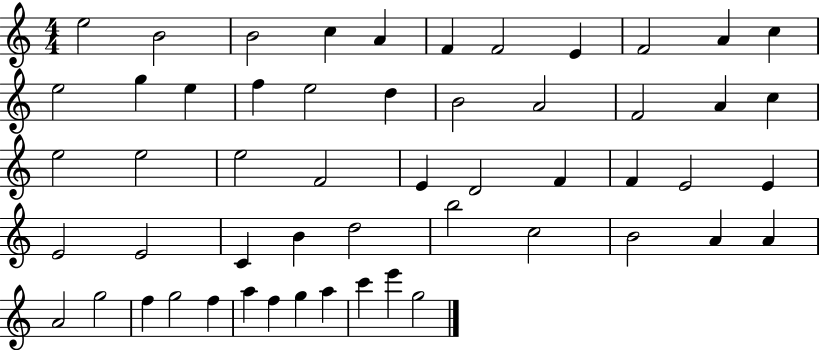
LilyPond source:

{
  \clef treble
  \numericTimeSignature
  \time 4/4
  \key c \major
  e''2 b'2 | b'2 c''4 a'4 | f'4 f'2 e'4 | f'2 a'4 c''4 | \break e''2 g''4 e''4 | f''4 e''2 d''4 | b'2 a'2 | f'2 a'4 c''4 | \break e''2 e''2 | e''2 f'2 | e'4 d'2 f'4 | f'4 e'2 e'4 | \break e'2 e'2 | c'4 b'4 d''2 | b''2 c''2 | b'2 a'4 a'4 | \break a'2 g''2 | f''4 g''2 f''4 | a''4 f''4 g''4 a''4 | c'''4 e'''4 g''2 | \break \bar "|."
}